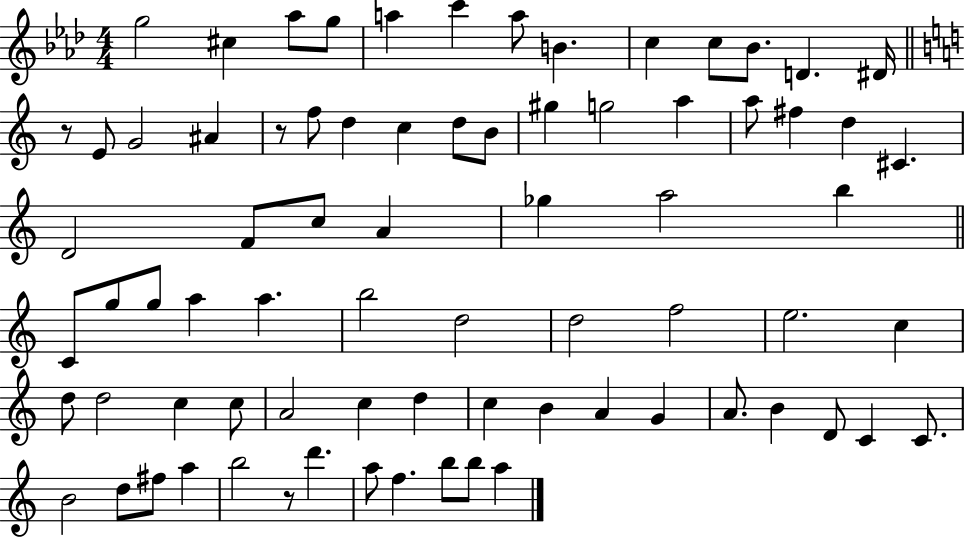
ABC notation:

X:1
T:
M:4/4
L:1/8
K:Ab
g4 ^c2 a g | =a2 c'2 =a =B3 | c2 c B3/2 =D3 ^D/2 ||
K:C
z E G4 ^A2 | z f d2 c2 d B | ^g2 =g4 a2 | a ^f2 d2 ^C3 |
D4 F c A2 | _g2 a4 b2 ||
K:C
C g g a2 a3 | b4 d4 | d4 f4 | e6 c2 |
d d4 c2 c | A4 c2 d2 | c2 B2 A2 G2 | A3/2 B2 D C2 C3/2 |
B4 d ^f a2 | b4 z d'3 | a f3 b b a2 |]